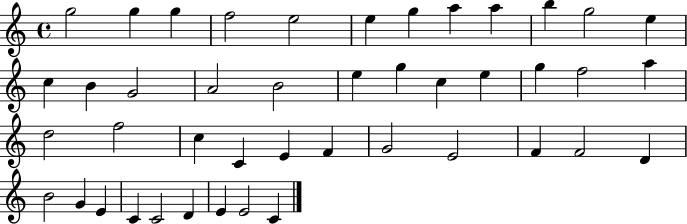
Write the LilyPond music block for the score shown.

{
  \clef treble
  \time 4/4
  \defaultTimeSignature
  \key c \major
  g''2 g''4 g''4 | f''2 e''2 | e''4 g''4 a''4 a''4 | b''4 g''2 e''4 | \break c''4 b'4 g'2 | a'2 b'2 | e''4 g''4 c''4 e''4 | g''4 f''2 a''4 | \break d''2 f''2 | c''4 c'4 e'4 f'4 | g'2 e'2 | f'4 f'2 d'4 | \break b'2 g'4 e'4 | c'4 c'2 d'4 | e'4 e'2 c'4 | \bar "|."
}